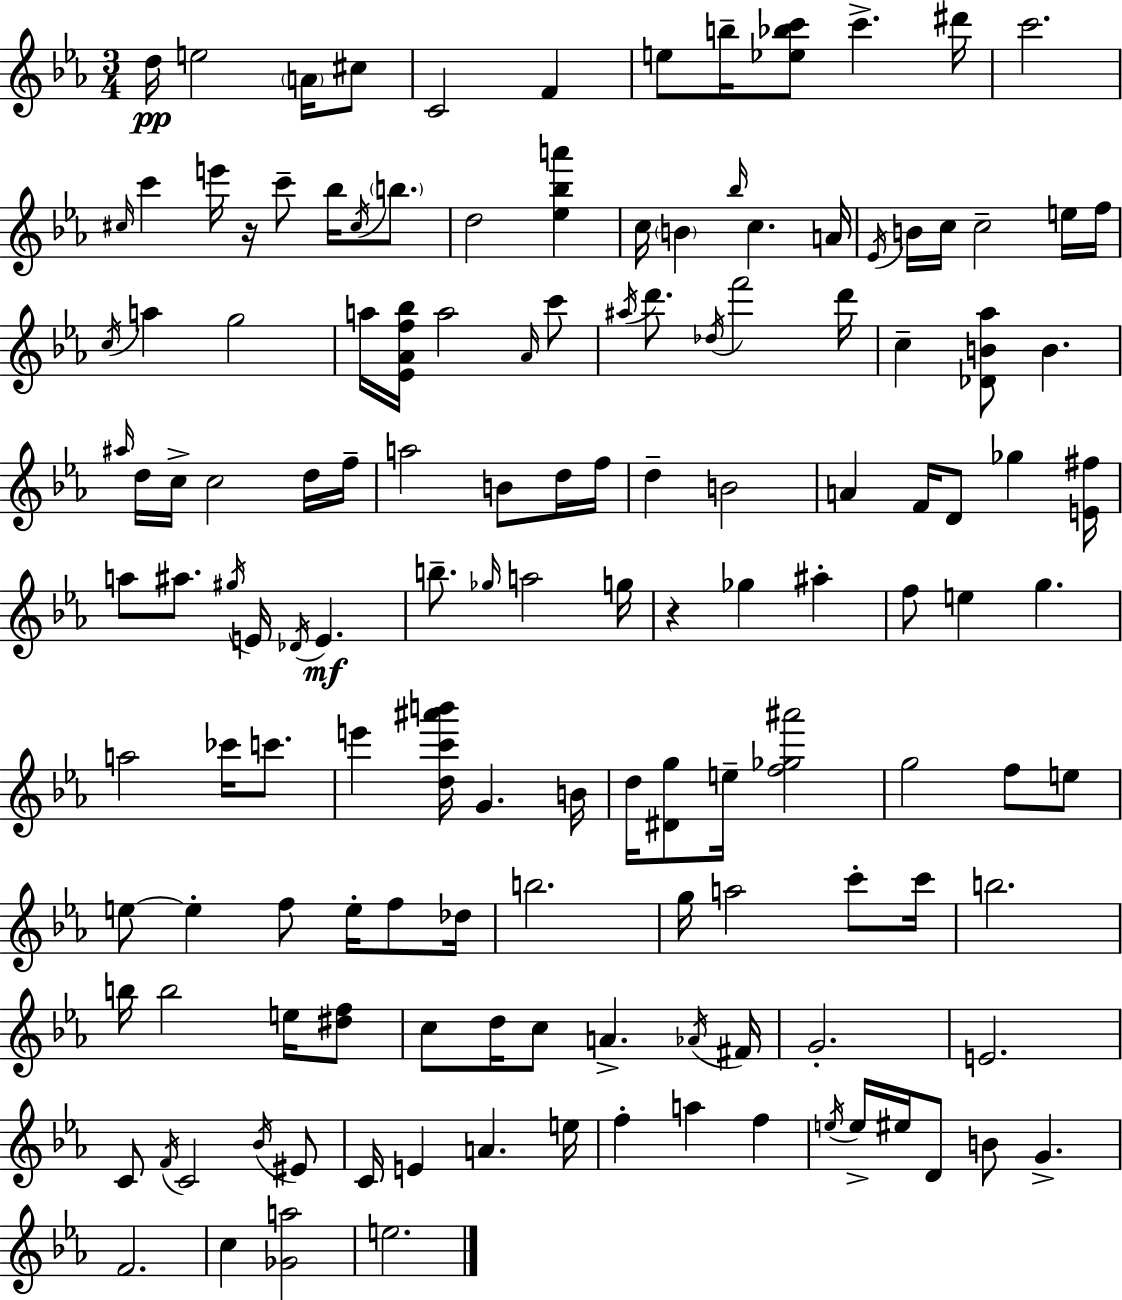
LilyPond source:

{
  \clef treble
  \numericTimeSignature
  \time 3/4
  \key ees \major
  d''16\pp e''2 \parenthesize a'16 cis''8 | c'2 f'4 | e''8 b''16-- <ees'' bes'' c'''>8 c'''4.-> dis'''16 | c'''2. | \break \grace { cis''16 } c'''4 e'''16 r16 c'''8-- bes''16 \acciaccatura { cis''16 } \parenthesize b''8. | d''2 <ees'' bes'' a'''>4 | c''16 \parenthesize b'4 \grace { bes''16 } c''4. a'16 | \acciaccatura { ees'16 } b'16 c''16 c''2-- e''16 f''16 | \break \acciaccatura { c''16 } a''4 g''2 | a''16 <ees' aes' f'' bes''>16 a''2 \grace { aes'16 } c'''8 | \acciaccatura { ais''16 } d'''8. \acciaccatura { des''16 } f'''2 d'''16 | c''4-- <des' b' aes''>8 b'4. | \break \grace { ais''16 } d''16 c''16-> c''2 d''16 f''16-- | a''2 b'8 d''16 f''16 | d''4-- b'2 | a'4 f'16 d'8 ges''4 <e' fis''>16 | \break a''8 ais''8. \acciaccatura { gis''16 } e'16 \acciaccatura { des'16 } e'4.\mf | b''8.-- \grace { ges''16 } a''2 g''16 | r4 ges''4 ais''4-. | f''8 e''4 g''4. | \break a''2 ces'''16 c'''8. | e'''4 <d'' c''' ais''' b'''>16 g'4. b'16 | d''16 <dis' g''>8 e''16-- <f'' ges'' ais'''>2 | g''2 f''8 e''8 | \break e''8~ e''4-. f''8 e''16-. f''8 des''16 | b''2. | g''16 a''2 c'''8-. c'''16 | b''2. | \break b''16 b''2 e''16 <dis'' f''>8 | c''8 d''16 c''8 a'4.-> \acciaccatura { aes'16 } fis'16 | g'2.-. | e'2. | \break c'8 \acciaccatura { f'16 } c'2 \acciaccatura { bes'16 } eis'8 | c'16 e'4 a'4. e''16 | f''4-. a''4 f''4 | \acciaccatura { e''16 } e''16-> eis''16 d'8 b'8 g'4.-> | \break f'2. | c''4 <ges' a''>2 | e''2. | \bar "|."
}